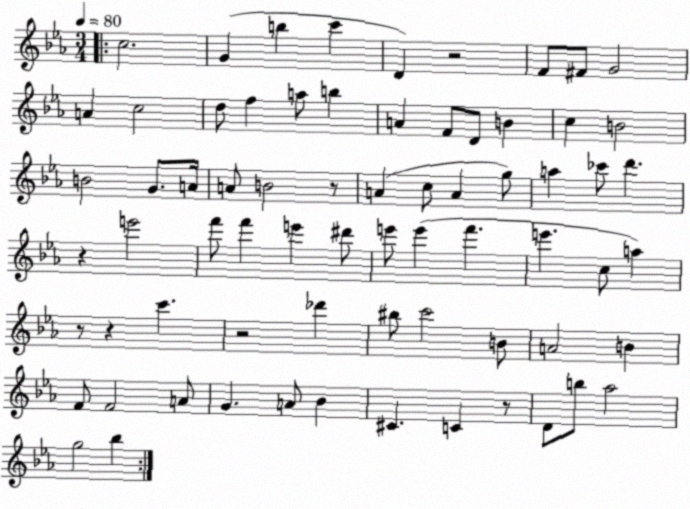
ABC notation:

X:1
T:
M:3/4
L:1/8
Q:1/4=80
K:Eb
|: c6 | (G2 =b2 c'2 | D2) z4 | F ^F G4 |
=A2 c4 | d f2 =a =b2 | =A2 F D =B2 | c2 =B4 |
=B4 G3/2 =A/2 | =A =B4 z | (=A2 c =A2 g) | =a2 _c' d'3 |
z2 =e'4 | f' f'2 =e'2 ^d' | =e' (=e'2 f'3 | =e'3 c =a2) |
z z2 c'3 | z4 _d'2 | ^b c'4 =B | =A4 =B2 |
F F4 =A | G3 =A B2 | ^C3 =C2 z | D =b a4 |
g4 b2 :|